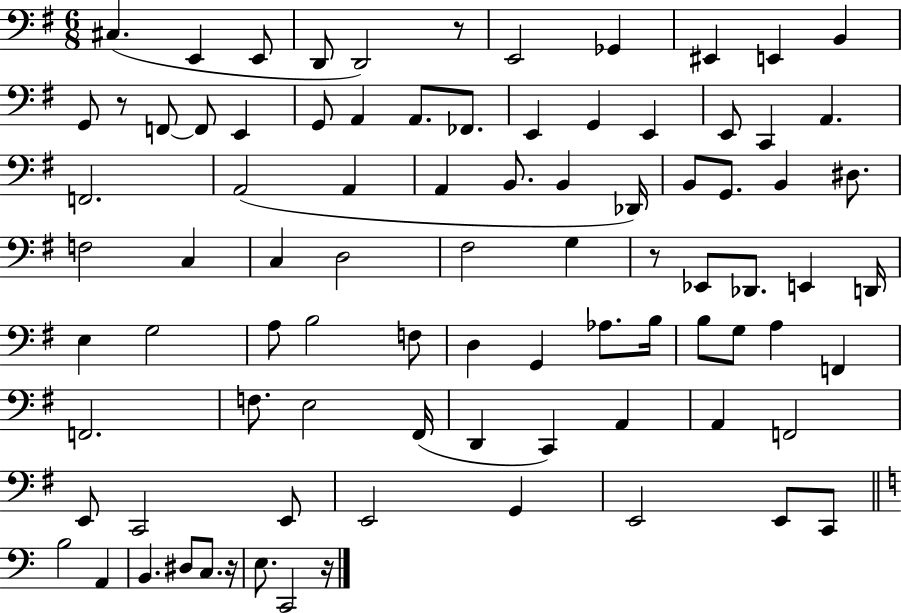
C#3/q. E2/q E2/e D2/e D2/h R/e E2/h Gb2/q E#2/q E2/q B2/q G2/e R/e F2/e F2/e E2/q G2/e A2/q A2/e. Fb2/e. E2/q G2/q E2/q E2/e C2/q A2/q. F2/h. A2/h A2/q A2/q B2/e. B2/q Db2/s B2/e G2/e. B2/q D#3/e. F3/h C3/q C3/q D3/h F#3/h G3/q R/e Eb2/e Db2/e. E2/q D2/s E3/q G3/h A3/e B3/h F3/e D3/q G2/q Ab3/e. B3/s B3/e G3/e A3/q F2/q F2/h. F3/e. E3/h F#2/s D2/q C2/q A2/q A2/q F2/h E2/e C2/h E2/e E2/h G2/q E2/h E2/e C2/e B3/h A2/q B2/q. D#3/e C3/e. R/s E3/e. C2/h R/s